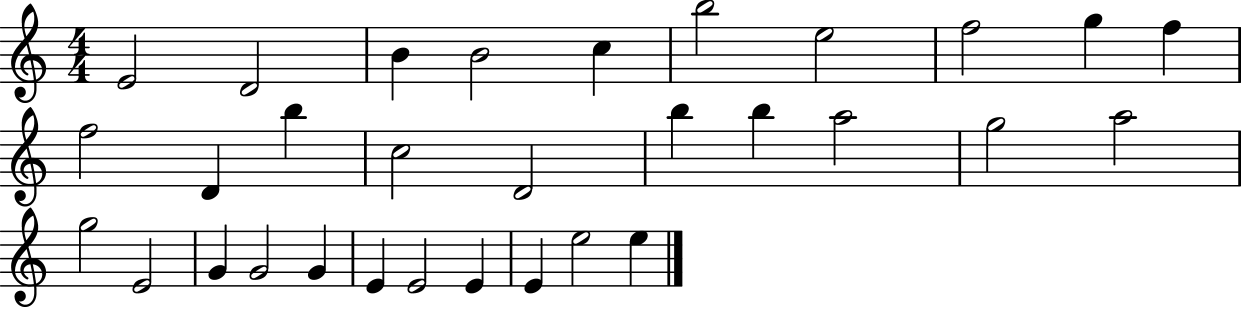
{
  \clef treble
  \numericTimeSignature
  \time 4/4
  \key c \major
  e'2 d'2 | b'4 b'2 c''4 | b''2 e''2 | f''2 g''4 f''4 | \break f''2 d'4 b''4 | c''2 d'2 | b''4 b''4 a''2 | g''2 a''2 | \break g''2 e'2 | g'4 g'2 g'4 | e'4 e'2 e'4 | e'4 e''2 e''4 | \break \bar "|."
}